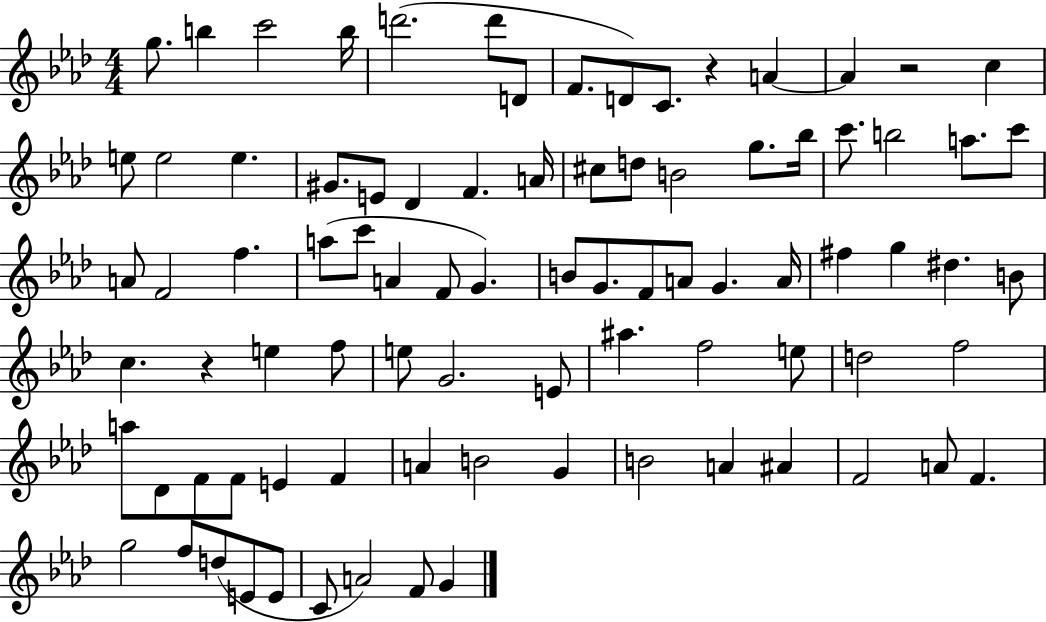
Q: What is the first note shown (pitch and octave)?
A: G5